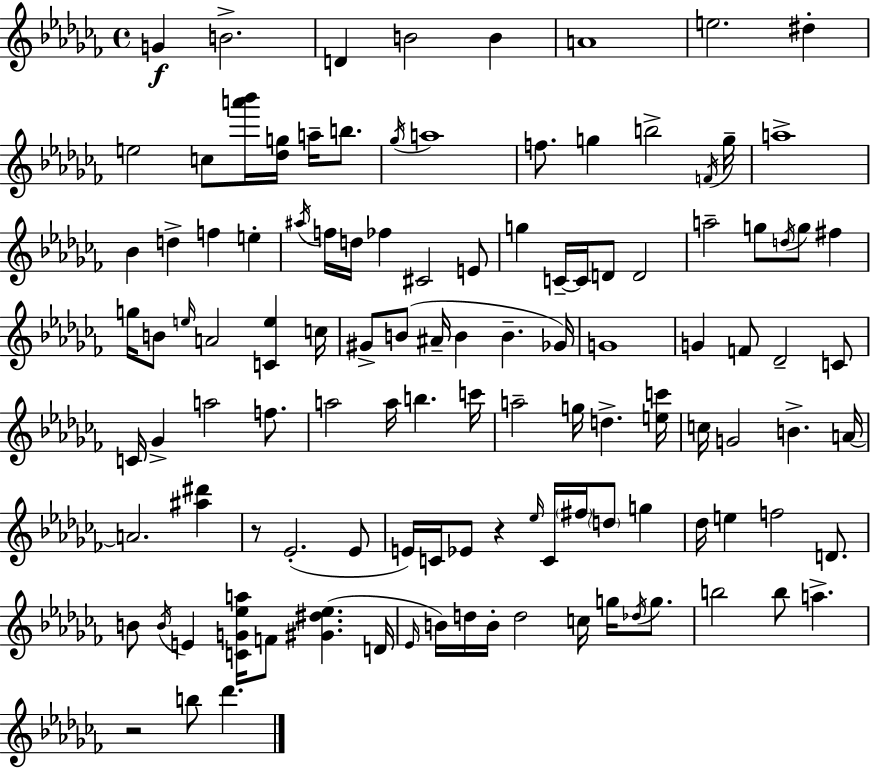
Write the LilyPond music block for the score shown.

{
  \clef treble
  \time 4/4
  \defaultTimeSignature
  \key aes \minor
  g'4\f b'2.-> | d'4 b'2 b'4 | a'1 | e''2. dis''4-. | \break e''2 c''8 <a''' bes'''>16 <des'' g''>16 a''16-- b''8. | \acciaccatura { ges''16 } a''1 | f''8. g''4 b''2-> \acciaccatura { f'16 } g''16-- | a''1-> | \break bes'4 d''4-> f''4 e''4-. | \acciaccatura { ais''16 } f''16 d''16 fes''4 cis'2 e'8 | g''4 c'16--~ c'16 d'8 d'2 | a''2-- g''8 \acciaccatura { d''16 } g''8 fis''4 | \break g''16 b'8 \grace { e''16 } a'2 <c' e''>4 c''16 | gis'8-> b'8( ais'16-- b'4 b'4.-- ges'16) | g'1 | g'4 f'8 des'2-- c'8 | \break c'16 ges'4-> a''2 f''8. | a''2 a''16 b''4. c'''16 | a''2-- g''16 d''4.-> <e'' c'''>16 | c''16 g'2 b'4.-> a'16~ | \break a'2. <ais'' dis'''>4 | r8 ees'2.-.( ees'8 | e'16) c'16 ees'8 r4 \grace { ees''16 } c'16 \parenthesize fis''16 \parenthesize d''8 g''4 | des''16 e''4 f''2 d'8. | \break b'8 \acciaccatura { b'16 } e'4 <c' g' ees'' a''>16 f'8 <gis' dis'' ees''>4.( d'16 | \grace { ees'16 }) b'16 d''16 b'16-. d''2 c''16 g''16 \acciaccatura { des''16 } g''8. | b''2 b''8 a''4.-> | r2 b''8 des'''4. | \break \bar "|."
}